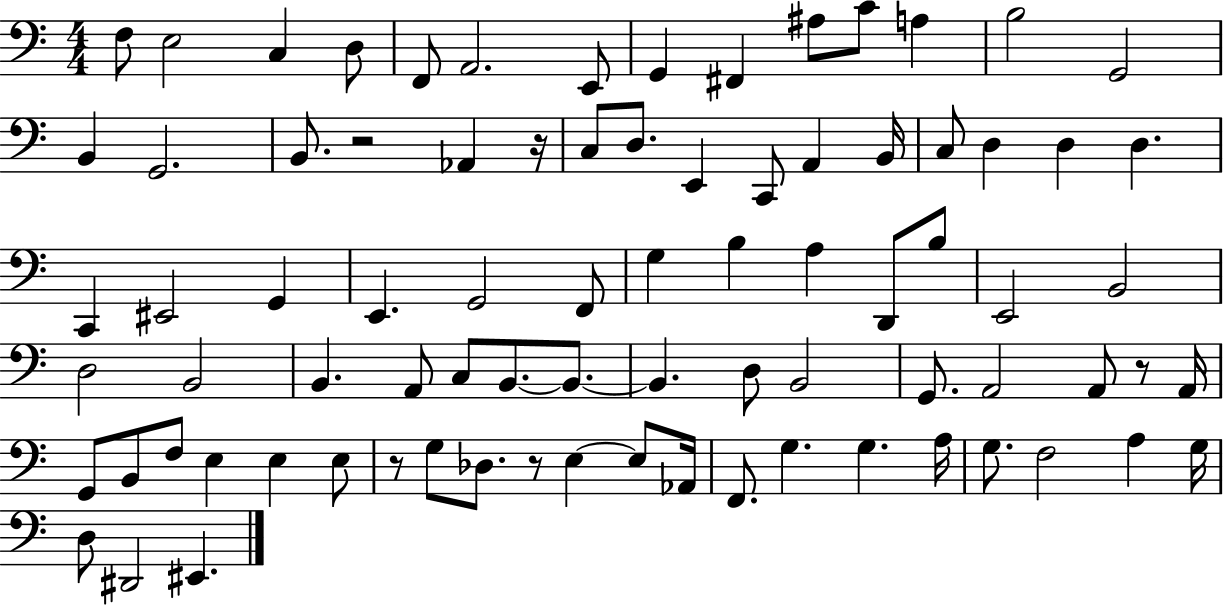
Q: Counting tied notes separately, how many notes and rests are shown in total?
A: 82